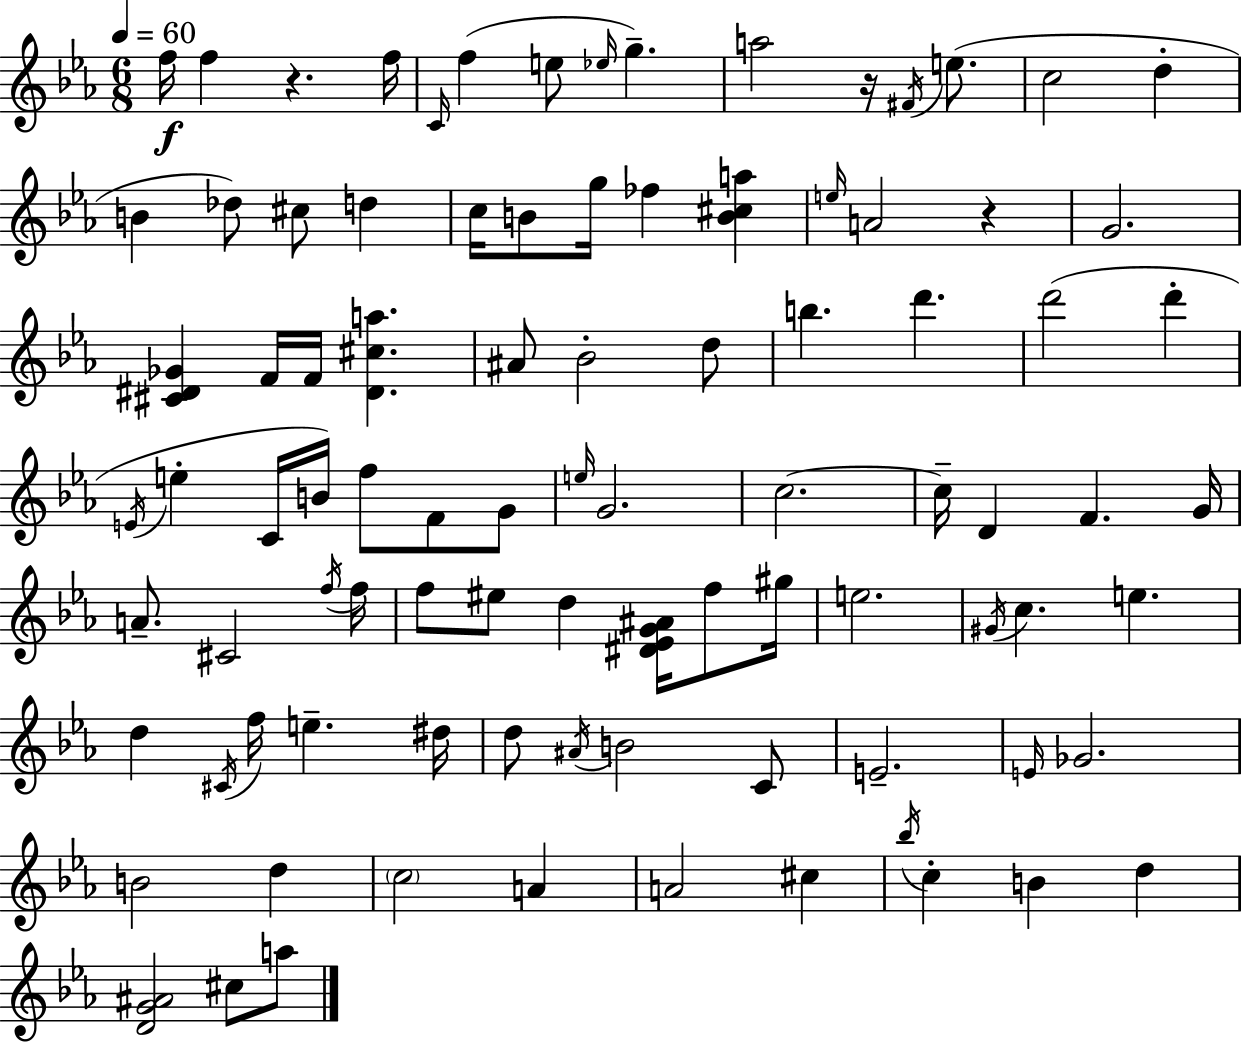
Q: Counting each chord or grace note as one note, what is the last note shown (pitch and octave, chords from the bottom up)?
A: A5